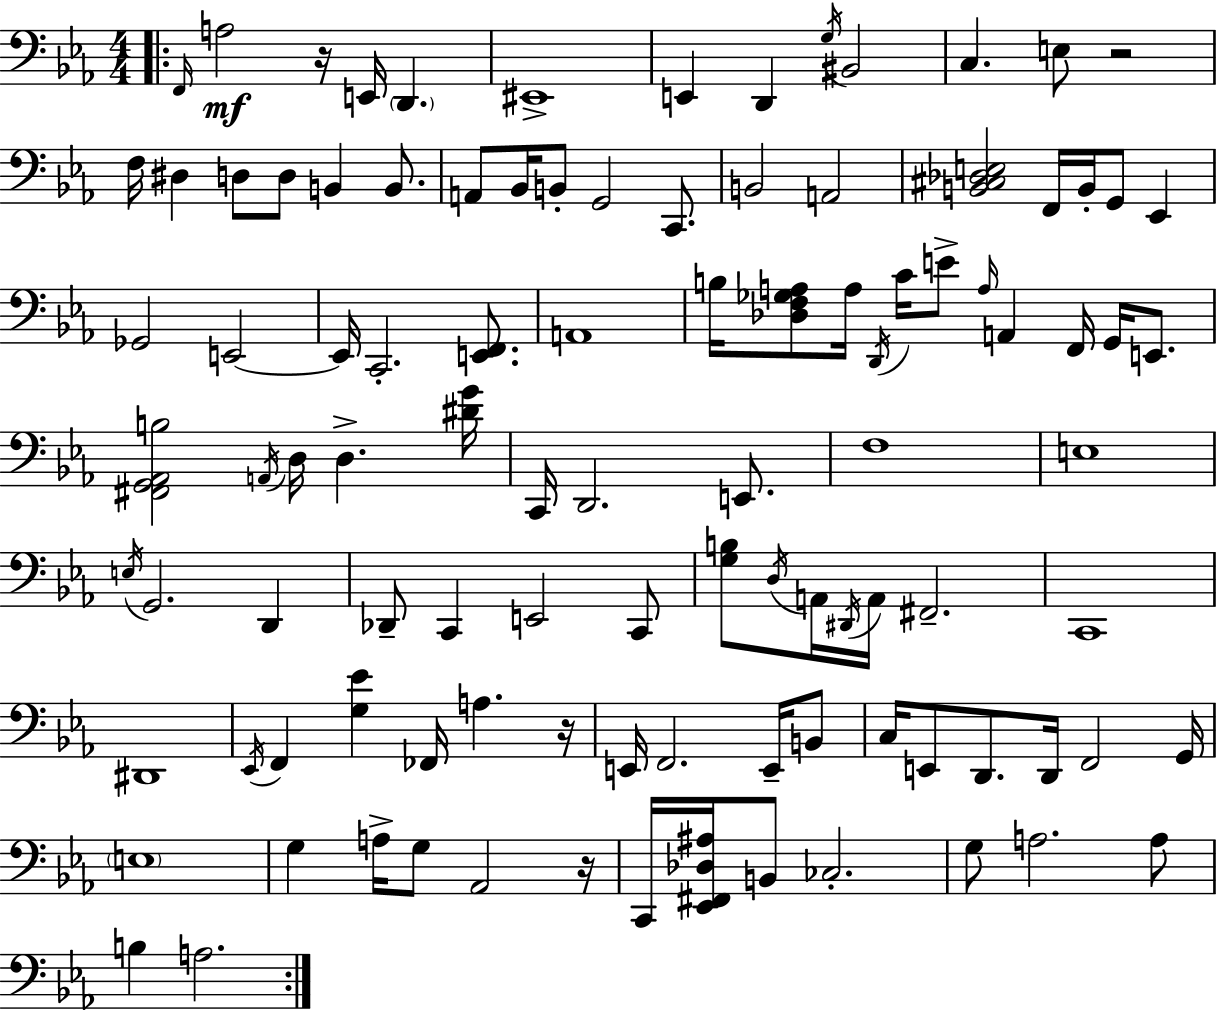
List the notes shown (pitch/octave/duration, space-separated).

{F2/s} A3/h R/s E2/s D2/q. E#2/w E2/q D2/q {G3/s} B#2/h C3/q. E3/e R/h F3/s D#3/q D3/e D3/e B2/q B2/e. A2/e Bb2/s B2/e G2/h C2/e. B2/h A2/h [B2,C#3,Db3,E3]/h F2/s B2/s G2/e Eb2/q Gb2/h E2/h E2/s C2/h. [E2,F2]/e. A2/w B3/s [Db3,F3,Gb3,A3]/e A3/s {D2/s} C4/s E4/e {A3/s} A2/q F2/s G2/s E2/e. [F#2,G2,Ab2,B3]/h {A2/s} D3/s D3/q. [D#4,G4]/s C2/s D2/h. E2/e. F3/w E3/w {E3/s} G2/h. D2/q Db2/e C2/q E2/h C2/e [G3,B3]/e {D3/s} A2/s {D#2/s} A2/s F#2/h. C2/w D#2/w {Eb2/s} F2/q [G3,Eb4]/q Fb2/s A3/q. R/s E2/s F2/h. E2/s B2/e C3/s E2/e D2/e. D2/s F2/h G2/s E3/w G3/q A3/s G3/e Ab2/h R/s C2/s [Eb2,F#2,Db3,A#3]/s B2/e Cb3/h. G3/e A3/h. A3/e B3/q A3/h.